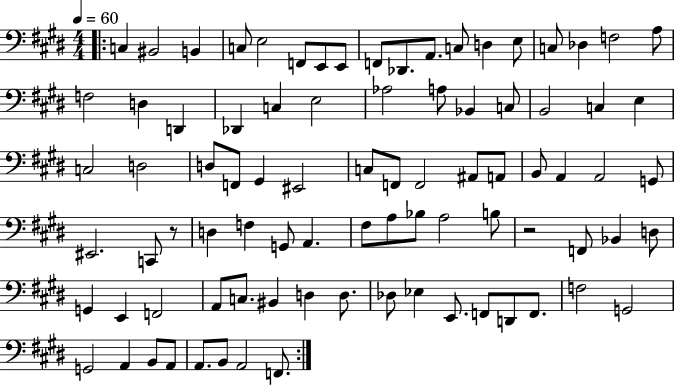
{
  \clef bass
  \numericTimeSignature
  \time 4/4
  \key e \major
  \tempo 4 = 60
  \repeat volta 2 { \bar ".|:" c4 bis,2 b,4 | c8 e2 f,8 e,8 e,8 | f,8 des,8. a,8. c8 d4 e8 | c8 des4 f2 a8 | \break f2 d4 d,4 | des,4 c4 e2 | aes2 a8 bes,4 c8 | b,2 c4 e4 | \break c2 d2 | d8 f,8 gis,4 eis,2 | c8 f,8 f,2 ais,8 a,8 | b,8 a,4 a,2 g,8 | \break eis,2. c,8 r8 | d4 f4 g,8 a,4. | fis8 a8 bes8 a2 b8 | r2 f,8 bes,4 d8 | \break g,4 e,4 f,2 | a,8 c8. bis,4 d4 d8. | des8 ees4 e,8. f,8 d,8 f,8. | f2 g,2 | \break g,2 a,4 b,8 a,8 | a,8. b,8 a,2 f,8. | }
}